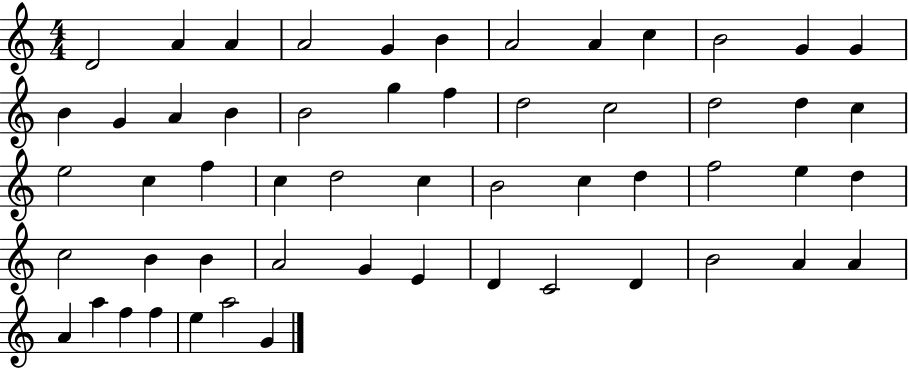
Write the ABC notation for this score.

X:1
T:
M:4/4
L:1/8
K:C
D4 A2 A2 | A4 G2 B2 | A4 A2 c2 | B4 G2 G2 |
B2 G2 A2 B2 | B4 g2 f2 | d4 c4 | d4 d2 c2 |
e4 c2 f2 | c2 d4 c2 | B4 c2 d2 | f4 e2 d2 |
c4 B2 B2 | A4 G2 E2 | D2 C4 D2 | B4 A2 A2 |
A2 a2 f2 f2 | e2 a4 G2 |]